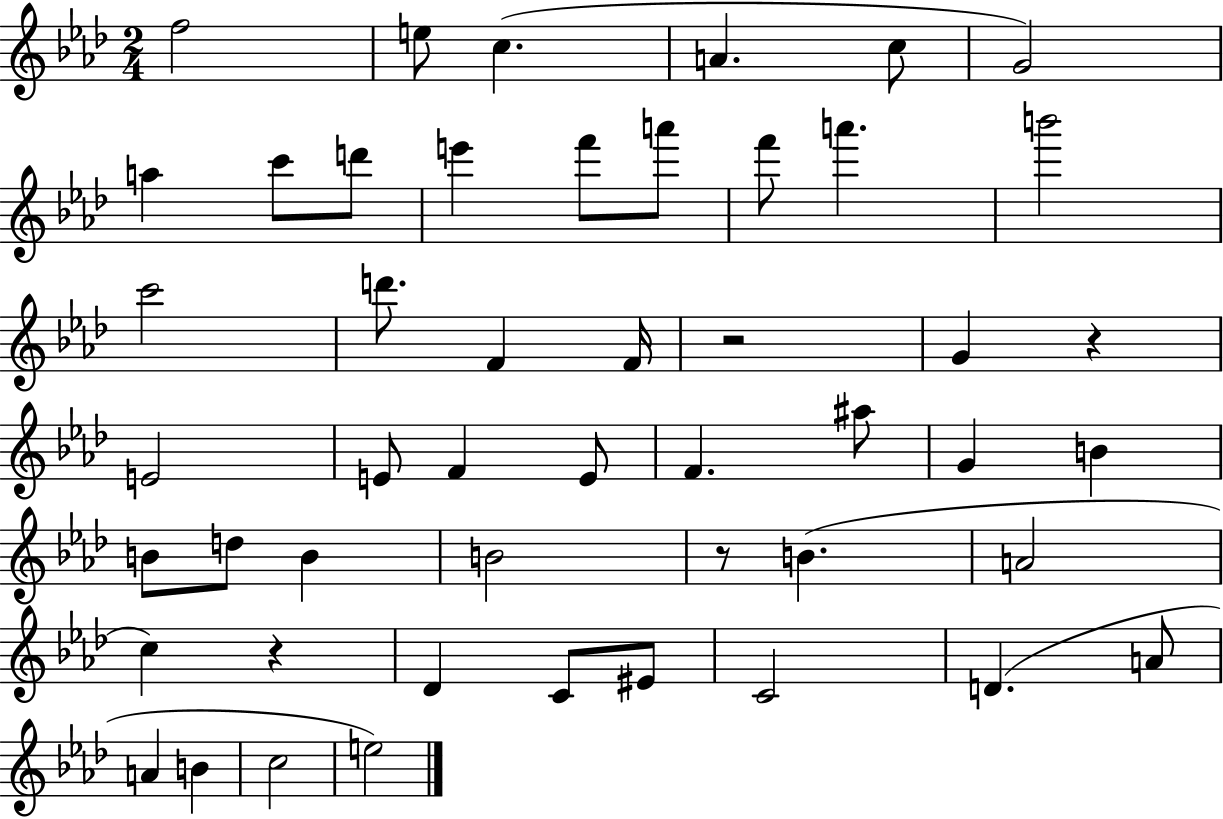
F5/h E5/e C5/q. A4/q. C5/e G4/h A5/q C6/e D6/e E6/q F6/e A6/e F6/e A6/q. B6/h C6/h D6/e. F4/q F4/s R/h G4/q R/q E4/h E4/e F4/q E4/e F4/q. A#5/e G4/q B4/q B4/e D5/e B4/q B4/h R/e B4/q. A4/h C5/q R/q Db4/q C4/e E#4/e C4/h D4/q. A4/e A4/q B4/q C5/h E5/h